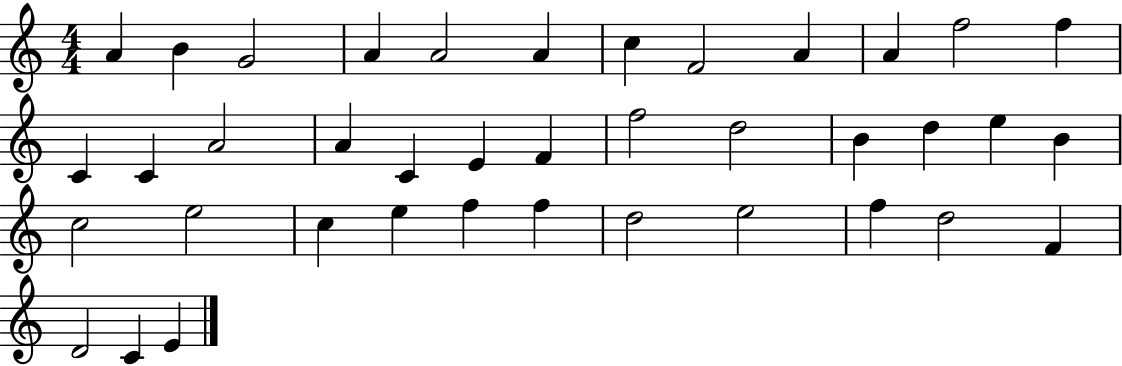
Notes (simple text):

A4/q B4/q G4/h A4/q A4/h A4/q C5/q F4/h A4/q A4/q F5/h F5/q C4/q C4/q A4/h A4/q C4/q E4/q F4/q F5/h D5/h B4/q D5/q E5/q B4/q C5/h E5/h C5/q E5/q F5/q F5/q D5/h E5/h F5/q D5/h F4/q D4/h C4/q E4/q